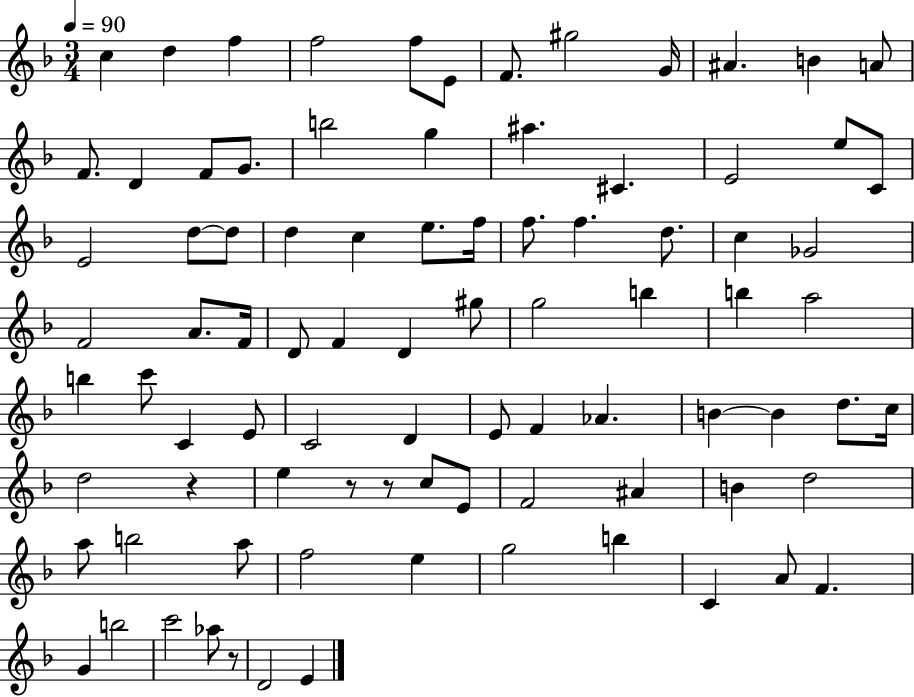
X:1
T:
M:3/4
L:1/8
Q:1/4=90
K:F
c2 d2 f2 | f4 f E | F3/2 ^g4 =G/2 | ^A3 =B2 =A |
F3/2 D2 F G3/2 | =b4 g2 | ^a3 ^C3 | E4 e C |
E4 d- d | d2 c2 e3/2 f/2 | f3/2 f3 d3/2 | c2 _G4 |
F4 A3/2 F/2 | D F2 D2 ^g | g4 =b2 | =b2 a4 |
=b2 c' C2 E | C4 D2 | E F2 _A3 | =B2- =B2 d3/2 c/2 |
d4 z2 | e2 z z c E | F4 ^A2 | =B2 d4 |
a =b4 a | f4 e2 | g4 =b2 | C2 A F3 |
G2 =b4 | c'4 _a z | D4 E2 |]